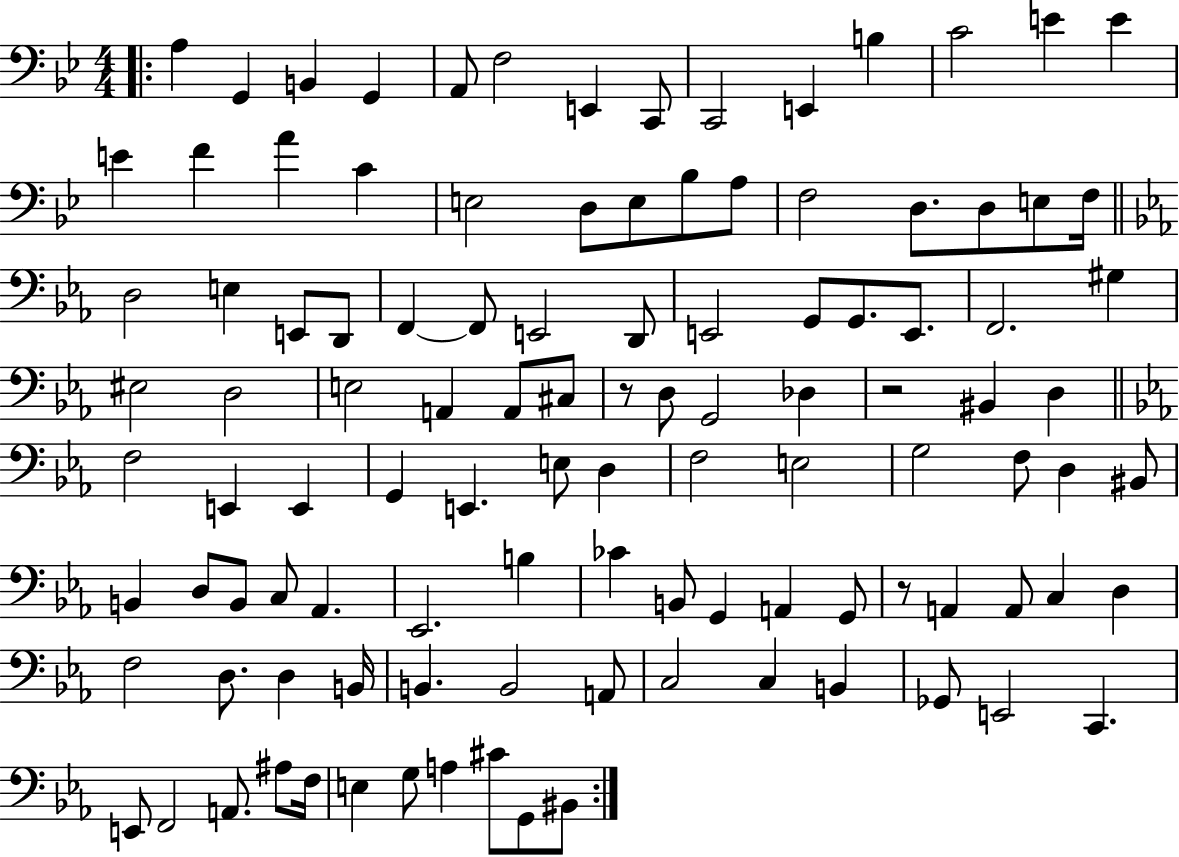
X:1
T:
M:4/4
L:1/8
K:Bb clef=bass
|: A,2 G,,2 =B,,2 G,,2 | A,, F,4 =E,,2 C,, | C,,4 =E,,2 =B,2 | C4 =E2 =E2 |
=E2 F2 A2 C2 | =E,4 D, =E, B, A, | F,4 D,3/2 D, =E, F,/2 ||
K:Eb clef=bass
D,4 =E,2 =E,, D,, | F,,2- F,, =E,,4 D,, | =E,,4 G,, G,,3/2 =E,,3/2 | F,,6 ^G,2 |
^E,4 D,4 | =E,4 =A,,2 =A,, ^C, | z D, G,,4 _D,2 | z4 ^B,,2 D,2 ||
K:Eb clef=bass
F,4 =E,,2 =E,,2 | G,,2 =E,,3 =E, D,2 | F,4 =E,4 | G,4 F, D,2 ^B,, |
=B,,2 D, =B,, C, A,,3 | E,,6 =B,2 | _C2 =B,, G,,2 =A,,2 G,, | z =A,,2 =A,, C,2 D,2 |
F,4 D,3/2 D,2 =B,,/2 | =B,,3 =B,,4 =A,, | C,4 C,2 =B,,2 | _G,, =E,,4 C,,3 |
=E,, F,,4 =A,,3/2 ^A, F,/2 | =E,2 G, =A,2 ^C G,, ^B,, :|